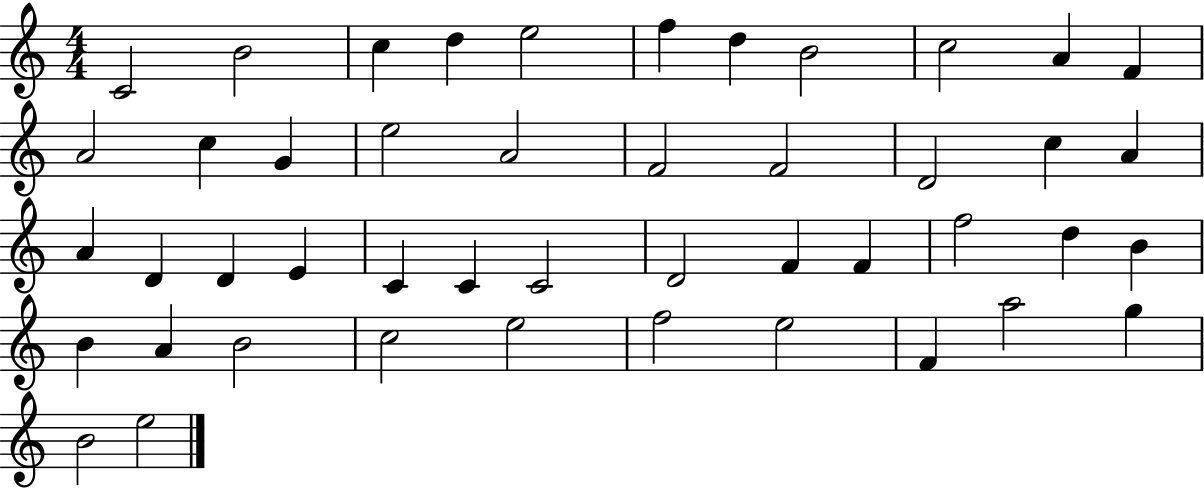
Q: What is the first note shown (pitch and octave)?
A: C4